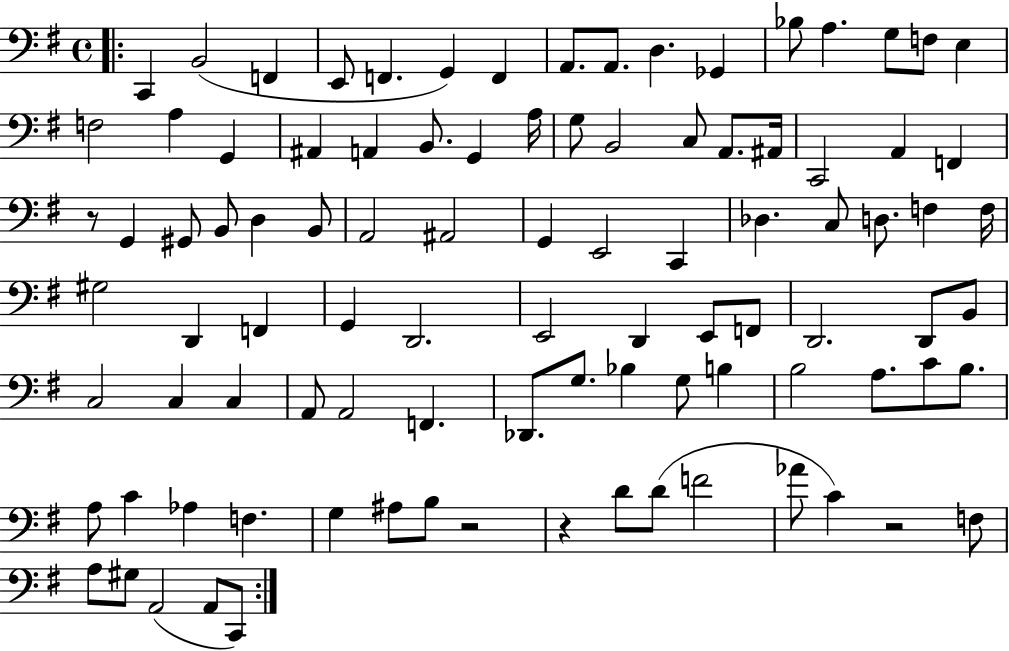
X:1
T:
M:C
L:1/8
K:G clef=bass
|: C,,2 (B,,4 =F,,2 | E,, =F,,3 G,,2) =F,,2 | A,,3/2 A,,3/2 D,3 _G,,2 | _B, A,3 G, =F, E,2 |
=F,4 A,2 G,,2 | ^A,,2 =A,,2 B,,3/2 G,,2 =A,/2 | G, B,,4 C, A,,3/2 ^A,,/2 | C,,4 A,,2 =F,,2 |
z G,,2 ^G,, B,, D,2 B,, | A,,4 ^A,,4 | G,,2 E,,4 C,,2 | _D,3 C, =D,3/2 =F,2 =F,/2 |
^G,4 D,,2 =F,,2 | G,,2 D,,6 | E,,4 D,,2 E,, =F,, | D,,6 D,, B,, |
C,4 C,2 C,2 | A,, A,,4 =F,,3 | _D,,3/2 G,3/2 _B,2 G, =B,2 | B,4 A,3/2 C B,3/2 |
A, C2 _A,2 =F,3 | G,2 ^A, B, z4 | z2 D (D =F4 | _A C2) z4 =F, |
A, ^G, (A,,4 A,, C,,) :|